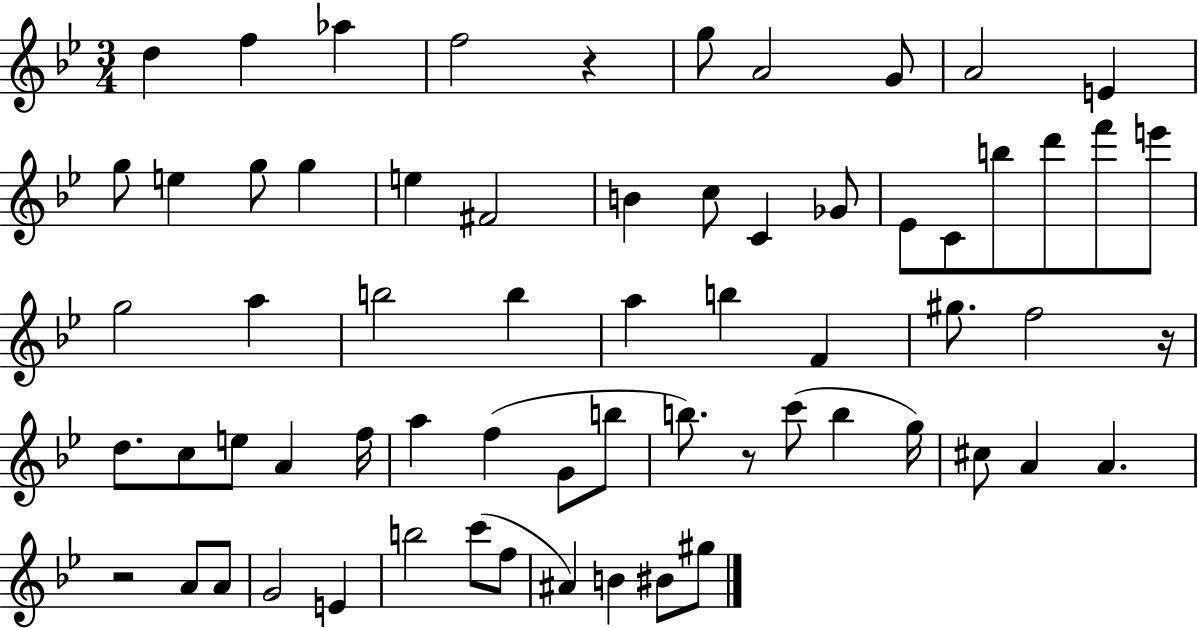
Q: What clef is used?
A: treble